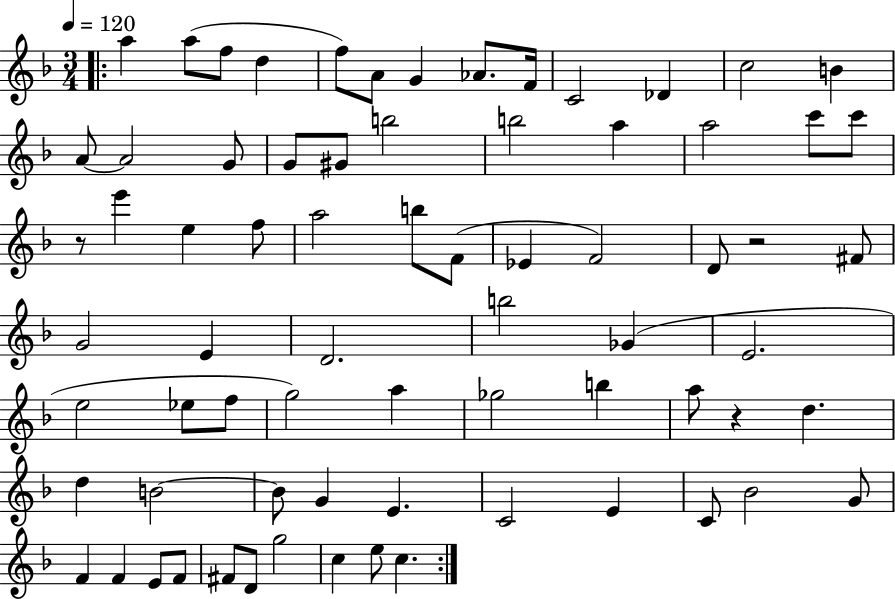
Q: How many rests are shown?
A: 3